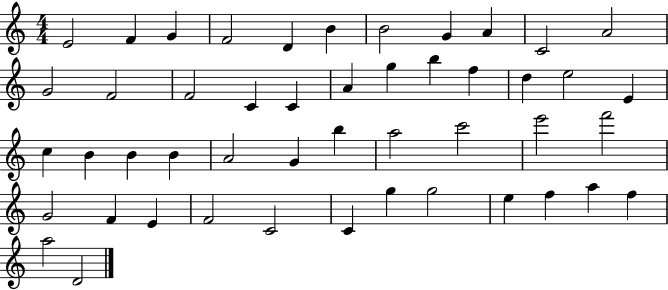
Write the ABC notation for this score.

X:1
T:
M:4/4
L:1/8
K:C
E4 F2 G2 | F4 D2 B2 | B4 G2 A2 | C4 A4 |
G4 F4 | F4 C2 C2 | A2 g2 b2 f2 | d2 e4 E2 |
c2 B2 B2 B2 | A4 G2 b2 | a4 c'4 | e'4 f'4 |
G4 F2 E2 | F4 C4 | C2 g2 g4 | e2 f2 a2 f2 |
a4 D4 |]